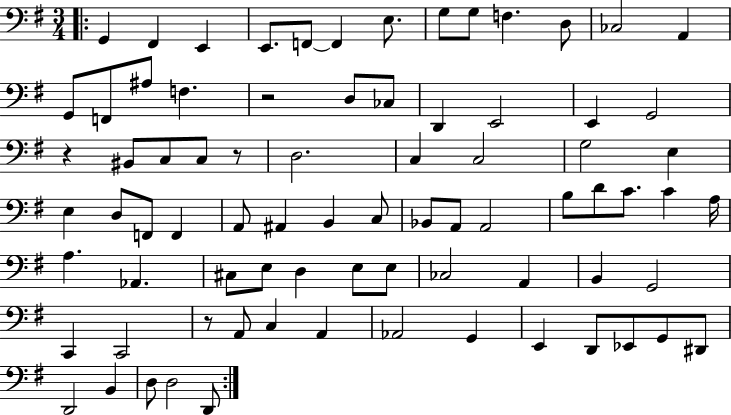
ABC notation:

X:1
T:
M:3/4
L:1/8
K:G clef=bass
|: G,,2 F,,2 E,,2 | E,,3/2 =F,,- =F,,2 E,3/2 | G, G, =F,3 D, | _C,4 A,,2 |
G,, =F,, ^A, =F,3 | z4 D, _C, | D,,2 E,,4 | E,,2 G,,4 |
z2 ^B,, C, C, z | D,6 | C,2 C,4 | G,4 E,2 |
E,2 D, =F,, =F,,2 | A,, ^A,,2 B,,2 C, | _B,, A,, A,,4 | B, D C3/2 C2 A,/2 |
A,3 _A,,3 | ^C, E, D,2 E, E, | _C,4 A,,2 | B,,2 G,,4 |
C,,2 C,,4 | z A,, C,2 A,,2 | _A,,4 G,,2 | E,,2 D,, _E,, G,, ^D,, |
D,,4 B,,2 | D, D,4 D,, :|